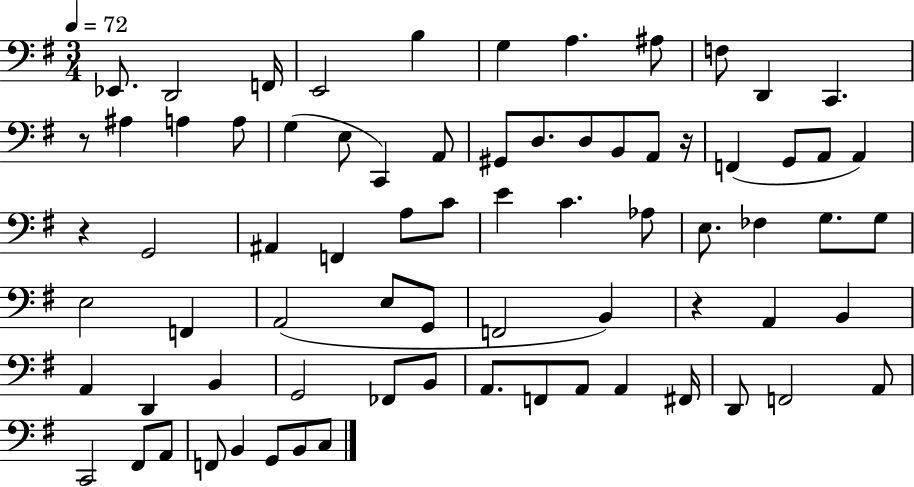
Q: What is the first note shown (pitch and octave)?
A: Eb2